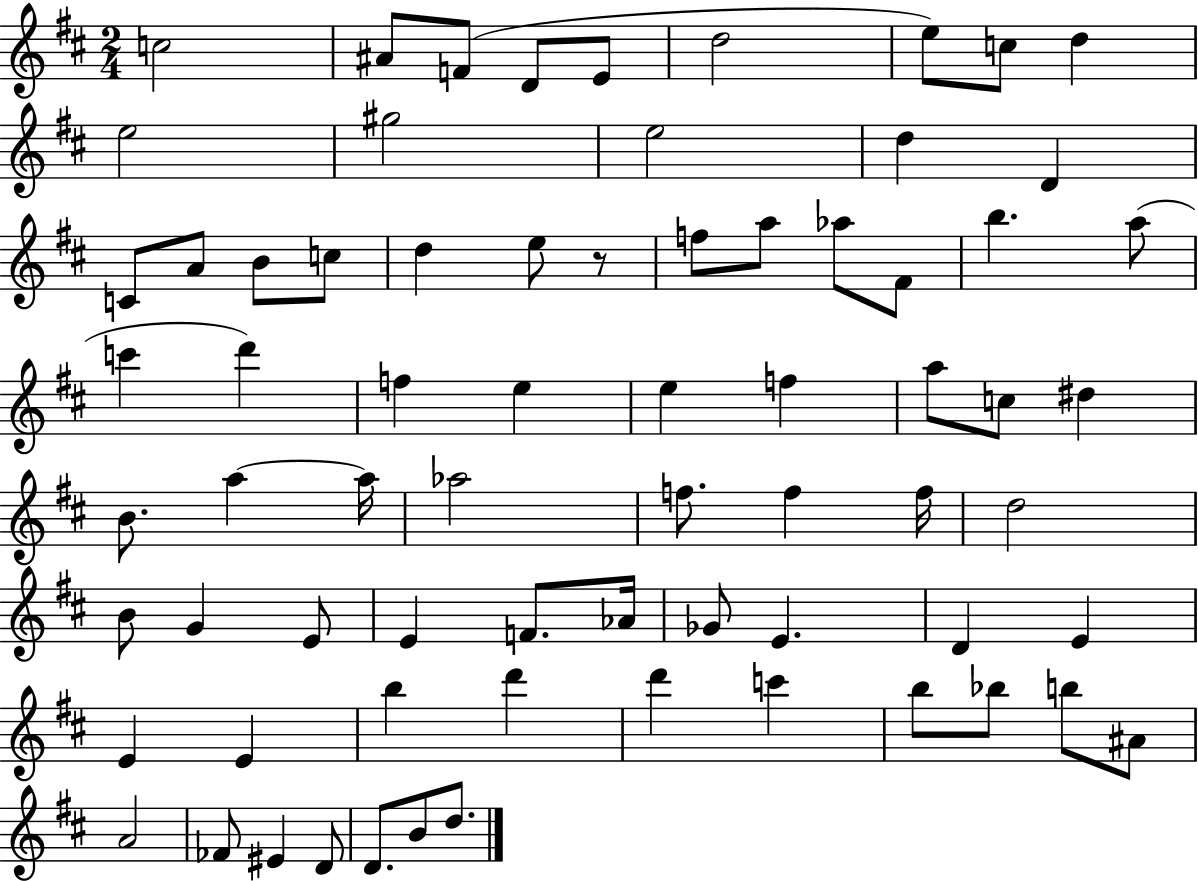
C5/h A#4/e F4/e D4/e E4/e D5/h E5/e C5/e D5/q E5/h G#5/h E5/h D5/q D4/q C4/e A4/e B4/e C5/e D5/q E5/e R/e F5/e A5/e Ab5/e F#4/e B5/q. A5/e C6/q D6/q F5/q E5/q E5/q F5/q A5/e C5/e D#5/q B4/e. A5/q A5/s Ab5/h F5/e. F5/q F5/s D5/h B4/e G4/q E4/e E4/q F4/e. Ab4/s Gb4/e E4/q. D4/q E4/q E4/q E4/q B5/q D6/q D6/q C6/q B5/e Bb5/e B5/e A#4/e A4/h Fb4/e E#4/q D4/e D4/e. B4/e D5/e.